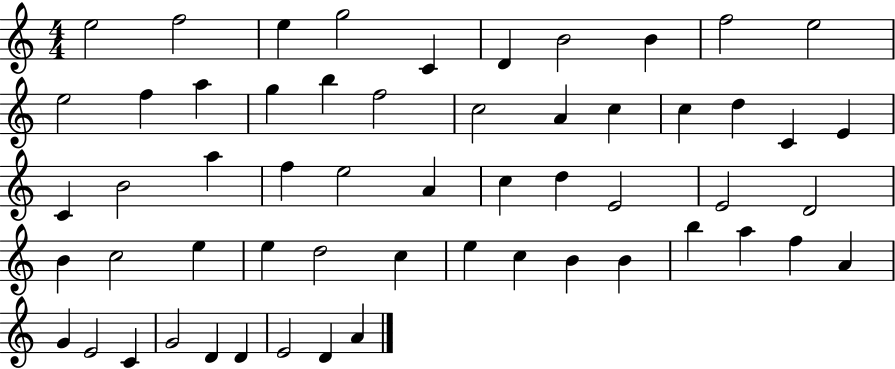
X:1
T:
M:4/4
L:1/8
K:C
e4 f4 | e2 g4 C2 | D2 B4 B2 | f4 e4 |
e4 f2 a2 | g2 b2 f4 | c4 A2 c2 | c2 d2 C2 E2 |
C2 B4 a2 | f2 e4 A2 | c2 d2 E4 | E4 D4 |
B2 c4 e2 | e2 d4 c2 | e2 c2 B2 B2 | b2 a2 f2 A2 |
G2 E4 C2 | G4 D2 D2 | E4 D2 A2 |]